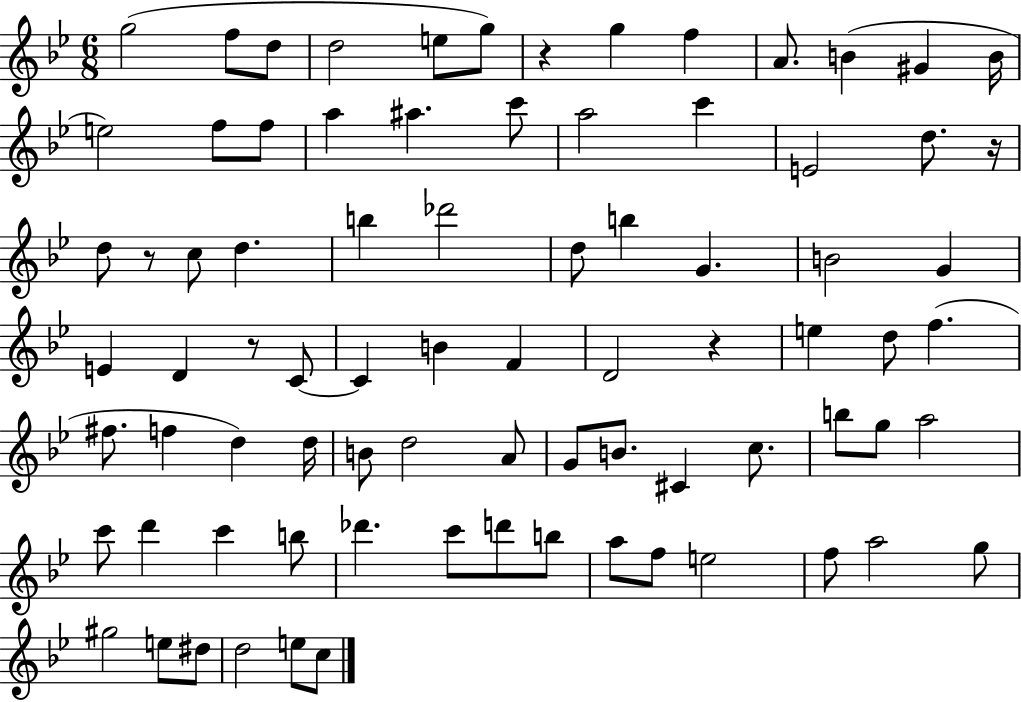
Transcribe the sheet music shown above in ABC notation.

X:1
T:
M:6/8
L:1/8
K:Bb
(g4 f d | d4 =e g) | z2 g2 f2 | A3/2 (=B2 ^G2 =B/2 |
=e4) f f | a2 ^a3 c' | a4 c'2 | =E4 d3/2 z/2 |
d z c d3 | =b2 _d'4 | d =b2 G3 | =B4 G2 |
=E2 D2 z C- | C2 =B2 F2 | D4 z2 | =e2 d (f3 |
^f3/2 =f2 d2) d/2 | =B d4 A | G =B3/2 ^C2 =c3/2 | =b g a4 |
c' d'2 c'2 =b | _d'3 c' =d' =b | a f =e4 | f a4 g |
^g4 =e ^d | d4 =e c |]